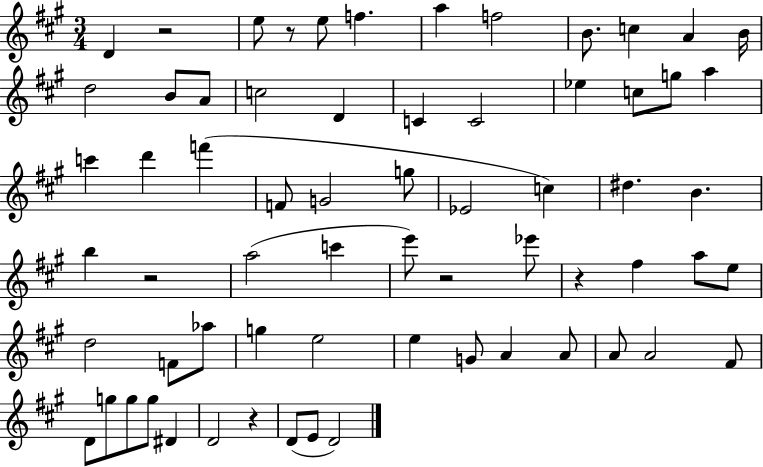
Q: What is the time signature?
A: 3/4